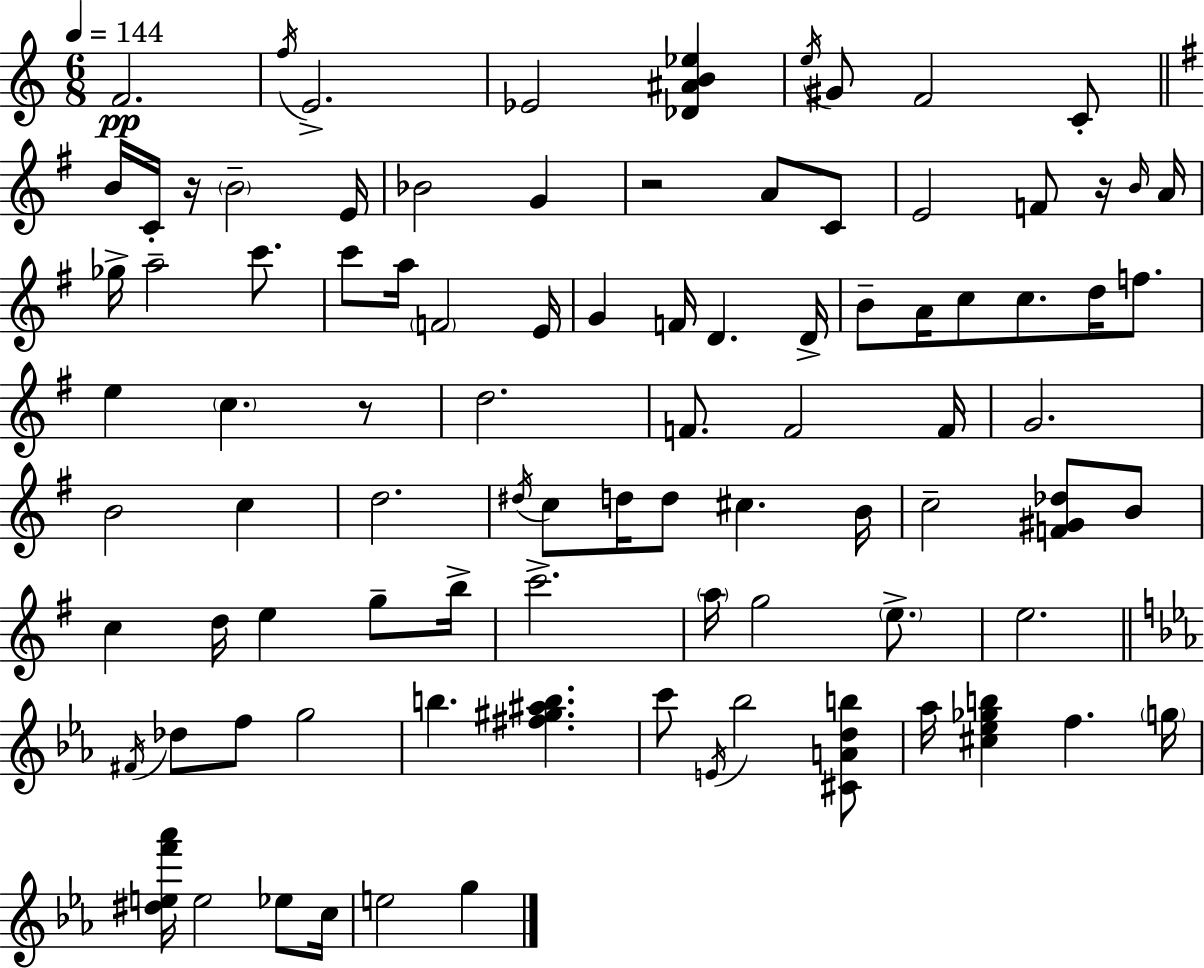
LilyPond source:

{
  \clef treble
  \numericTimeSignature
  \time 6/8
  \key c \major
  \tempo 4 = 144
  f'2.\pp | \acciaccatura { f''16 } e'2.-> | ees'2 <des' ais' b' ees''>4 | \acciaccatura { e''16 } gis'8 f'2 c'8-. | \break \bar "||" \break \key g \major b'16 c'16-. r16 \parenthesize b'2-- e'16 | bes'2 g'4 | r2 a'8 c'8 | e'2 f'8 r16 \grace { b'16 } a'16 | \break ges''16-> a''2-- c'''8. | c'''8 a''16 \parenthesize f'2 e'16 | g'4 f'16 d'4. d'16-> | b'8-- a'16 c''8 c''8. d''16 f''8. | \break e''4 \parenthesize c''4. r8 | d''2. | f'8. f'2 f'16 | g'2. | \break b'2 c''4 | d''2. | \acciaccatura { dis''16 } c''8 d''16 d''8 cis''4. b'16 | c''2-- <f' gis' des''>8 b'8 | \break c''4 d''16 e''4 g''8-- b''16-> | c'''2.-> | \parenthesize a''16 g''2 \parenthesize e''8.-> | e''2. | \break \bar "||" \break \key ees \major \acciaccatura { fis'16 } des''8 f''8 g''2 | b''4. <fis'' gis'' ais'' b''>4. | c'''8 \acciaccatura { e'16 } bes''2 <cis' a' d'' b''>8 | aes''16 <cis'' ees'' ges'' b''>4 f''4. \parenthesize g''16 | \break <dis'' e'' f''' aes'''>16 e''2 ees''8 c''16 | e''2 g''4 | \bar "|."
}